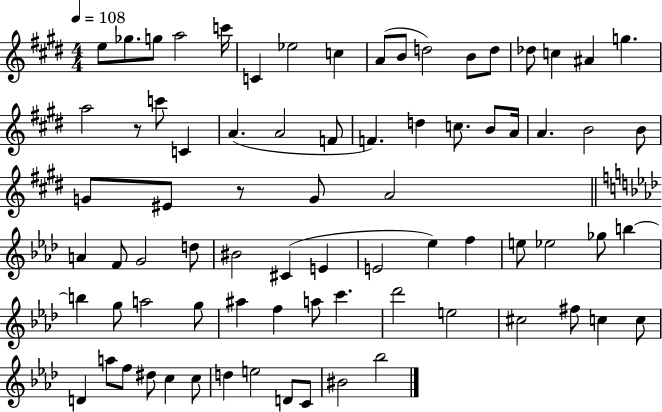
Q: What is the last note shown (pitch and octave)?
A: Bb5